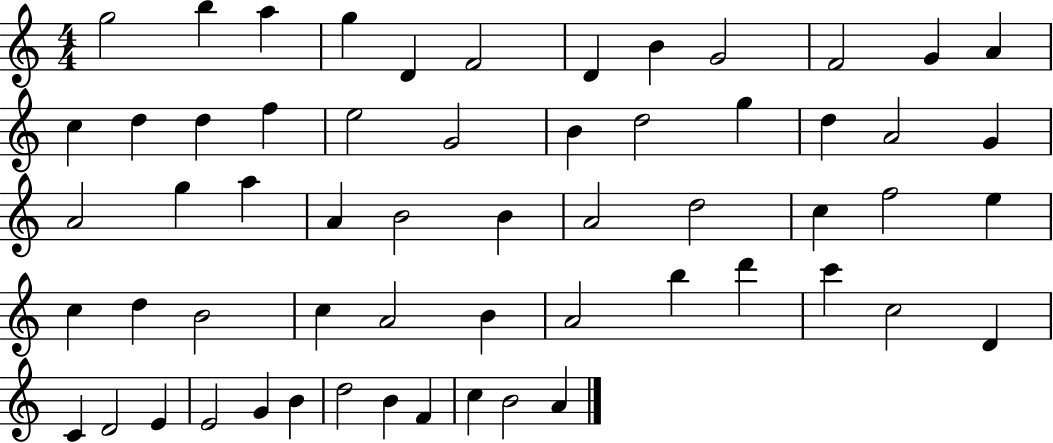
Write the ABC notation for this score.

X:1
T:
M:4/4
L:1/8
K:C
g4 b2 a2 | g2 D2 F4 | D2 B2 G4 | F4 G2 A2 |
c2 d2 d2 f2 | e4 G4 | B2 d4 g2 | d2 A4 G2 |
A4 g2 a2 | A2 B4 B2 | A4 d4 | c2 f4 e2 |
c2 d2 B4 | c2 A4 B2 | A4 b2 d'2 | c'2 c4 D2 |
C2 D4 E2 | E4 G2 B2 | d4 B2 F2 | c2 B4 A2 |]